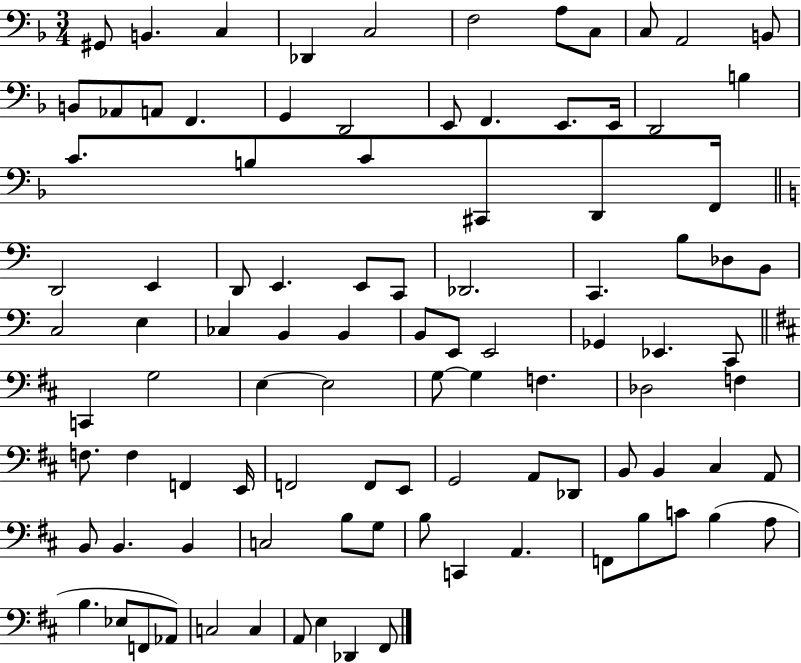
G#2/e B2/q. C3/q Db2/q C3/h F3/h A3/e C3/e C3/e A2/h B2/e B2/e Ab2/e A2/e F2/q. G2/q D2/h E2/e F2/q. E2/e. E2/s D2/h B3/q C4/e. B3/e C4/e C#2/e D2/e F2/s D2/h E2/q D2/e E2/q. E2/e C2/e Db2/h. C2/q. B3/e Db3/e B2/e C3/h E3/q Cb3/q B2/q B2/q B2/e E2/e E2/h Gb2/q Eb2/q. C2/e C2/q G3/h E3/q E3/h G3/e G3/q F3/q. Db3/h F3/q F3/e. F3/q F2/q E2/s F2/h F2/e E2/e G2/h A2/e Db2/e B2/e B2/q C#3/q A2/e B2/e B2/q. B2/q C3/h B3/e G3/e B3/e C2/q A2/q. F2/e B3/e C4/e B3/q A3/e B3/q. Eb3/e F2/e Ab2/e C3/h C3/q A2/e E3/q Db2/q F#2/e